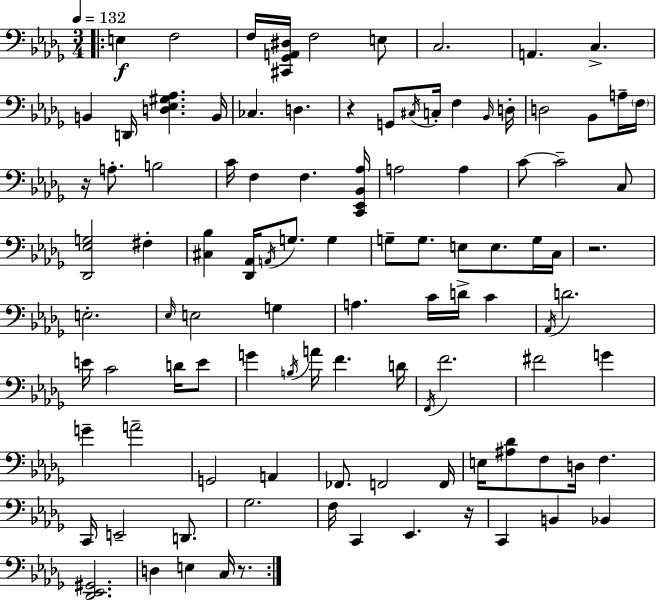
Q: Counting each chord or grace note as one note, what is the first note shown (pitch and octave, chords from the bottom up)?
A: E3